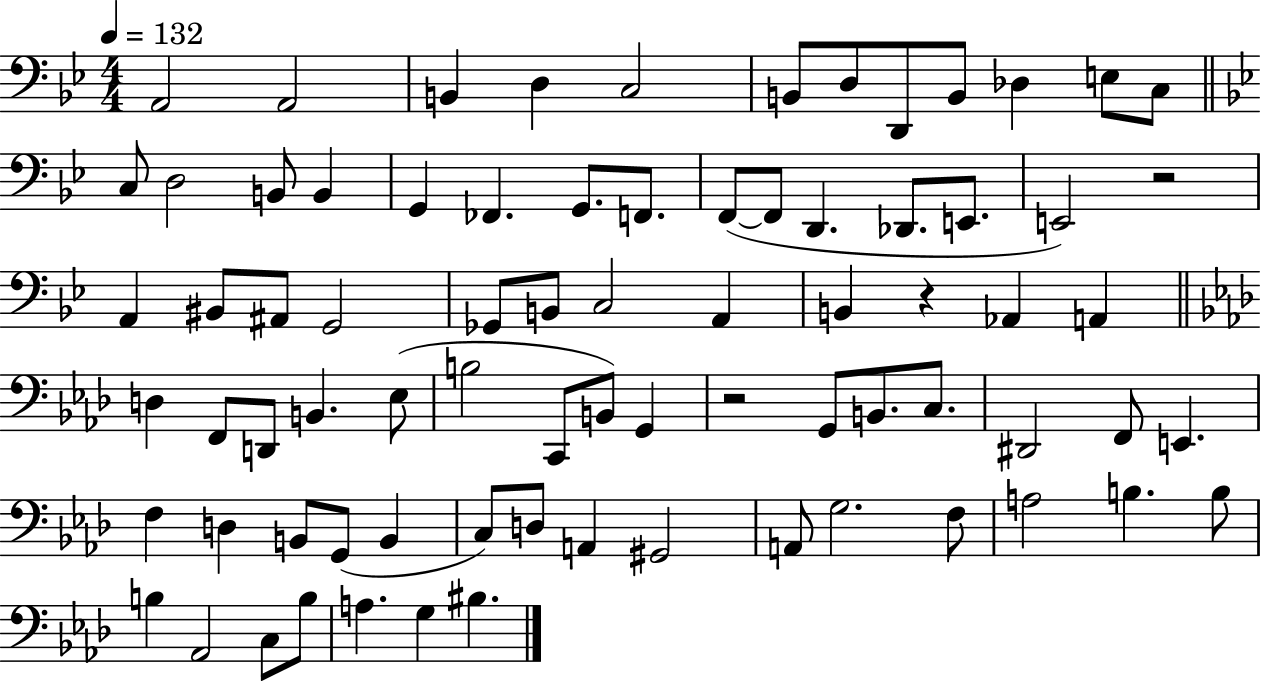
{
  \clef bass
  \numericTimeSignature
  \time 4/4
  \key bes \major
  \tempo 4 = 132
  a,2 a,2 | b,4 d4 c2 | b,8 d8 d,8 b,8 des4 e8 c8 | \bar "||" \break \key bes \major c8 d2 b,8 b,4 | g,4 fes,4. g,8. f,8. | f,8~( f,8 d,4. des,8. e,8. | e,2) r2 | \break a,4 bis,8 ais,8 g,2 | ges,8 b,8 c2 a,4 | b,4 r4 aes,4 a,4 | \bar "||" \break \key aes \major d4 f,8 d,8 b,4. ees8( | b2 c,8 b,8) g,4 | r2 g,8 b,8. c8. | dis,2 f,8 e,4. | \break f4 d4 b,8 g,8( b,4 | c8) d8 a,4 gis,2 | a,8 g2. f8 | a2 b4. b8 | \break b4 aes,2 c8 b8 | a4. g4 bis4. | \bar "|."
}